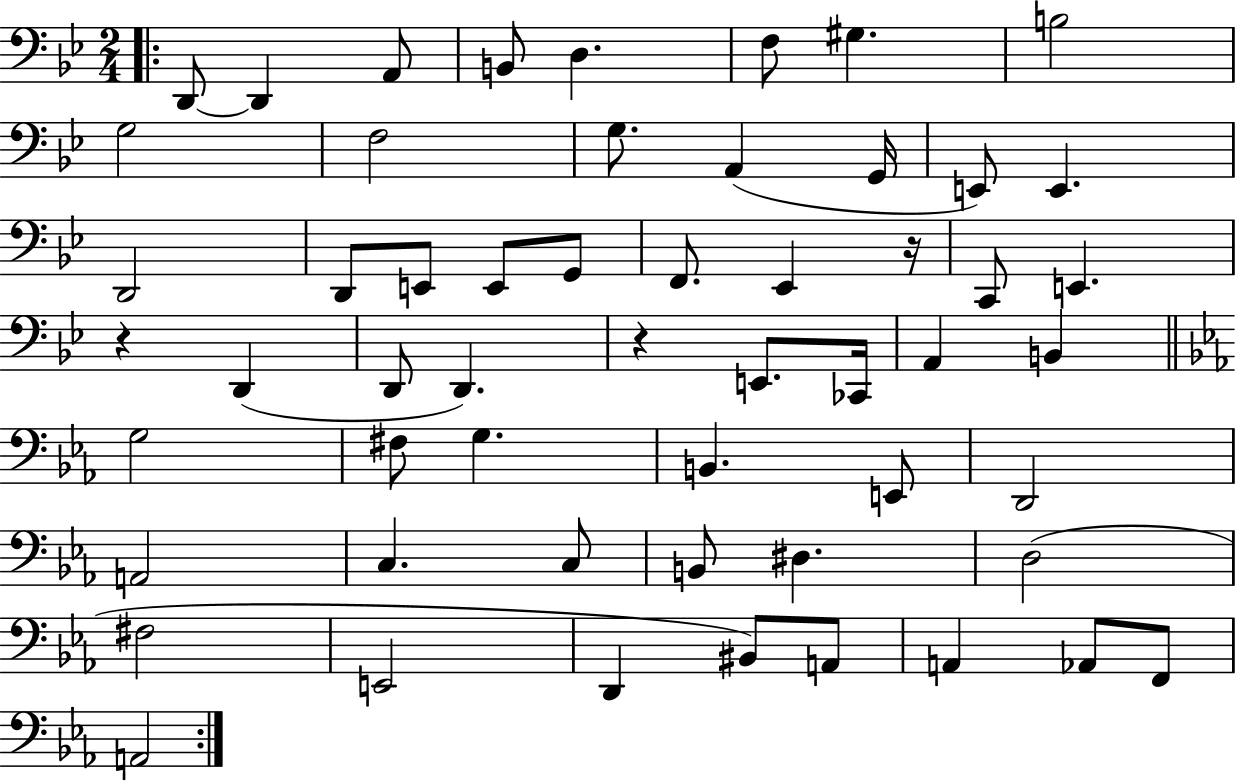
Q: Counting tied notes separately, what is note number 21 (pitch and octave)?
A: F2